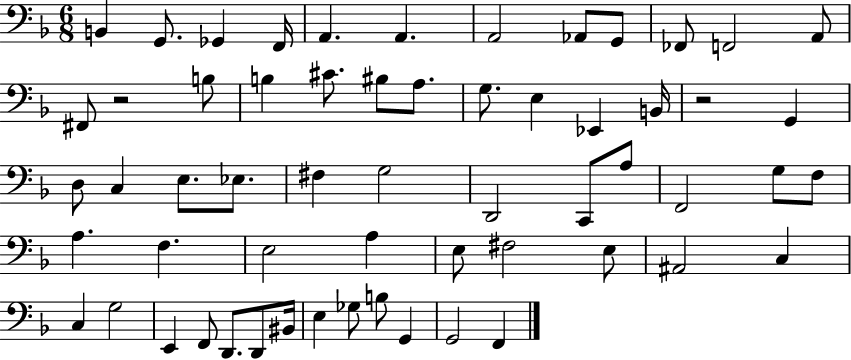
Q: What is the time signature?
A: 6/8